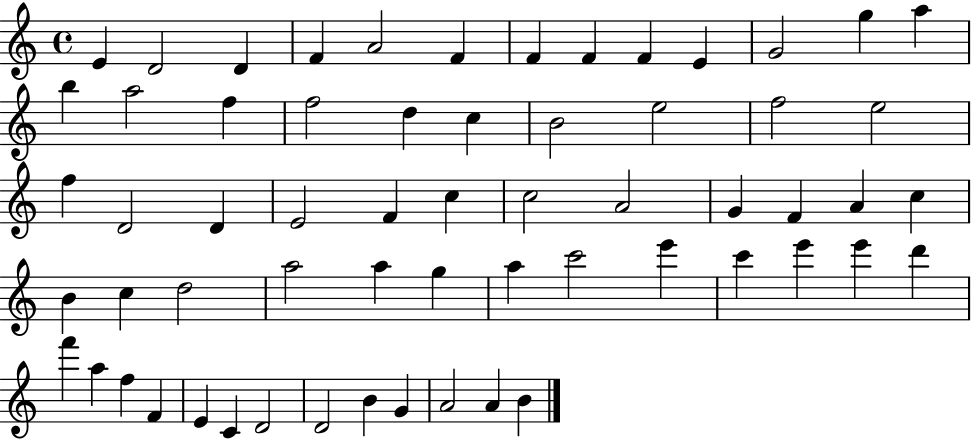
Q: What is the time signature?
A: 4/4